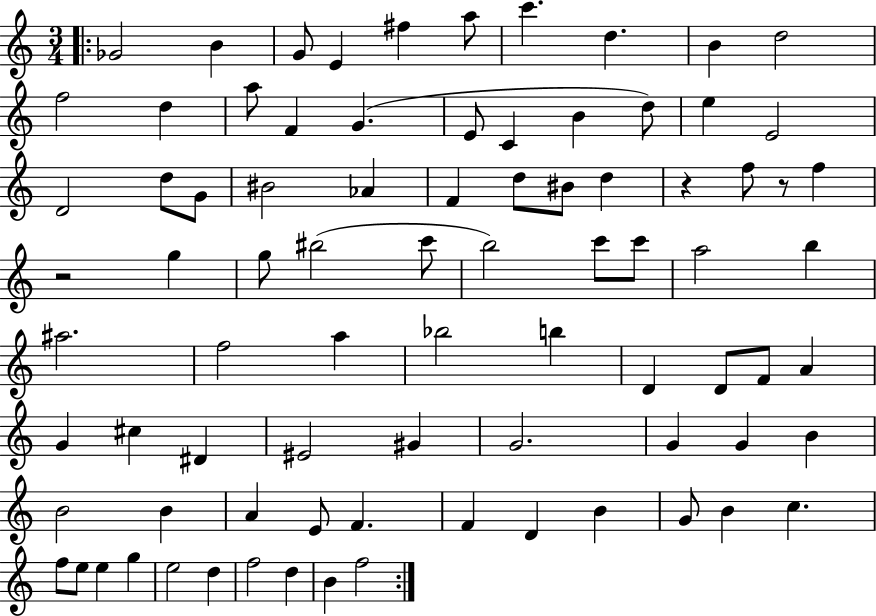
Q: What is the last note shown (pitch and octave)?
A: F5